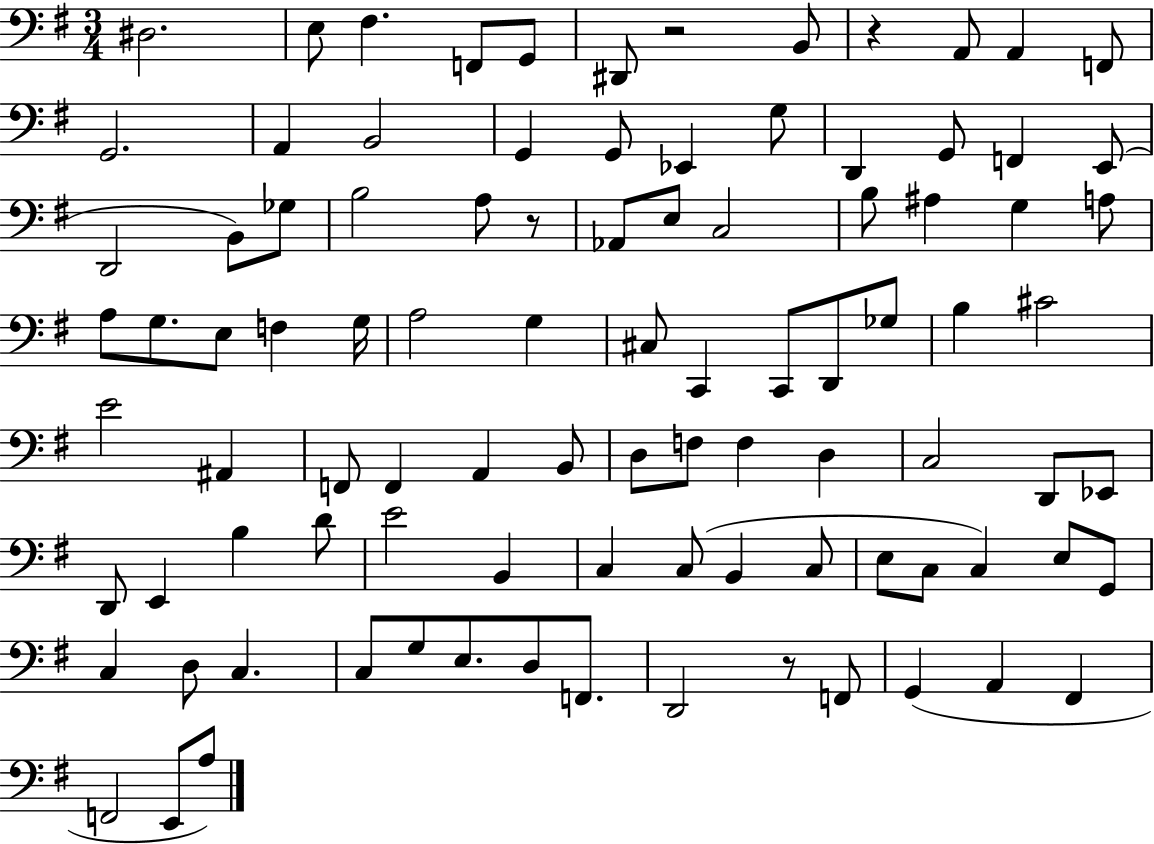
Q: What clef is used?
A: bass